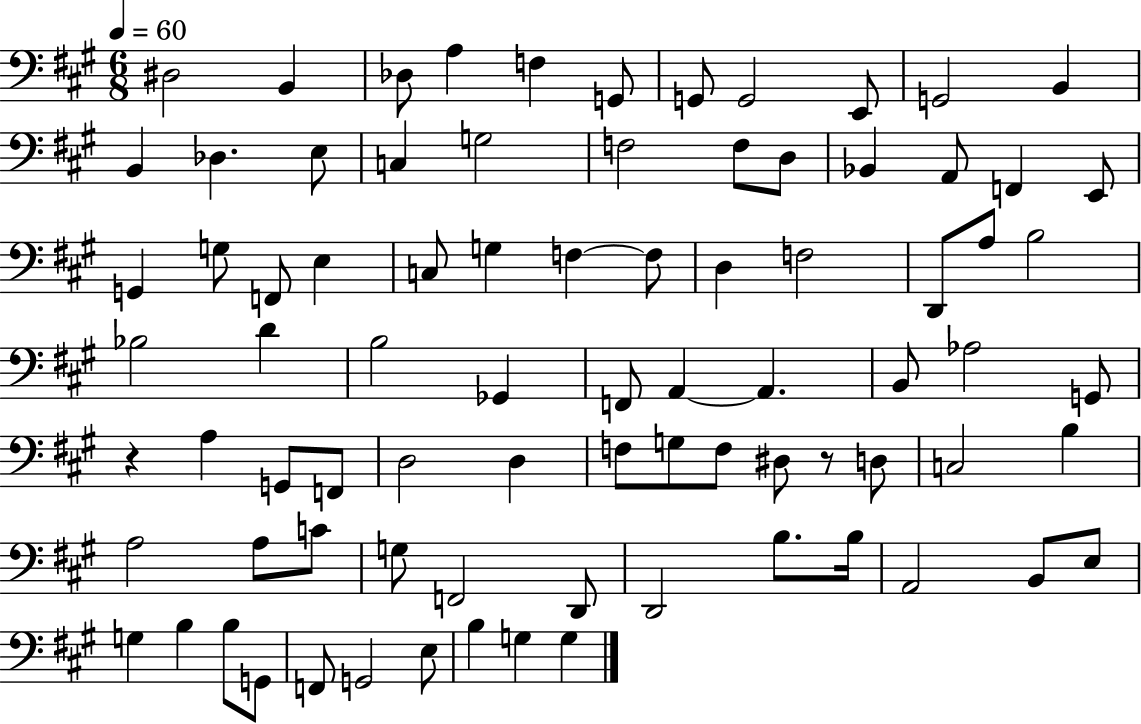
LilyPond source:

{
  \clef bass
  \numericTimeSignature
  \time 6/8
  \key a \major
  \tempo 4 = 60
  dis2 b,4 | des8 a4 f4 g,8 | g,8 g,2 e,8 | g,2 b,4 | \break b,4 des4. e8 | c4 g2 | f2 f8 d8 | bes,4 a,8 f,4 e,8 | \break g,4 g8 f,8 e4 | c8 g4 f4~ f8 | d4 f2 | d,8 a8 b2 | \break bes2 d'4 | b2 ges,4 | f,8 a,4~ a,4. | b,8 aes2 g,8 | \break r4 a4 g,8 f,8 | d2 d4 | f8 g8 f8 dis8 r8 d8 | c2 b4 | \break a2 a8 c'8 | g8 f,2 d,8 | d,2 b8. b16 | a,2 b,8 e8 | \break g4 b4 b8 g,8 | f,8 g,2 e8 | b4 g4 g4 | \bar "|."
}